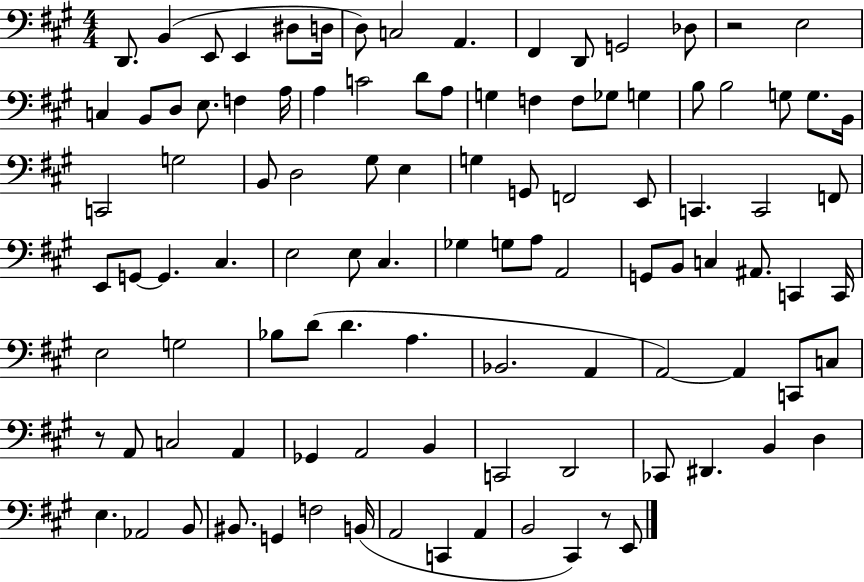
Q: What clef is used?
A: bass